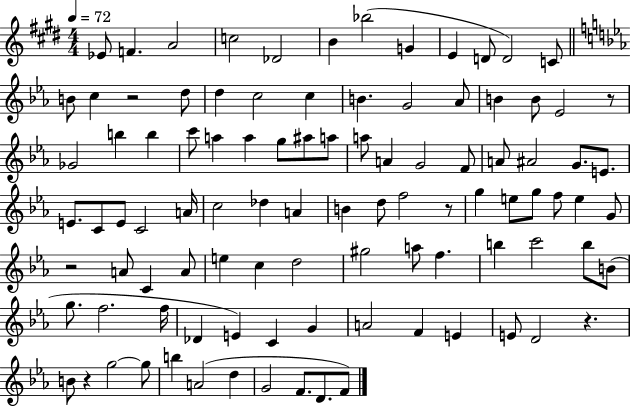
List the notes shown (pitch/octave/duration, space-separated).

Eb4/e F4/q. A4/h C5/h Db4/h B4/q Bb5/h G4/q E4/q D4/e D4/h C4/e B4/e C5/q R/h D5/e D5/q C5/h C5/q B4/q. G4/h Ab4/e B4/q B4/e Eb4/h R/e Gb4/h B5/q B5/q C6/e A5/q A5/q G5/e A#5/e A5/e A5/e A4/q G4/h F4/e A4/e A#4/h G4/e. E4/e. E4/e. C4/e E4/e C4/h A4/s C5/h Db5/q A4/q B4/q D5/e F5/h R/e G5/q E5/e G5/e F5/e E5/q G4/e R/h A4/e C4/q A4/e E5/q C5/q D5/h G#5/h A5/e F5/q. B5/q C6/h B5/e B4/e G5/e. F5/h. F5/s Db4/q E4/q C4/q G4/q A4/h F4/q E4/q E4/e D4/h R/q. B4/e R/q G5/h G5/e B5/q A4/h D5/q G4/h F4/e. D4/e. F4/e